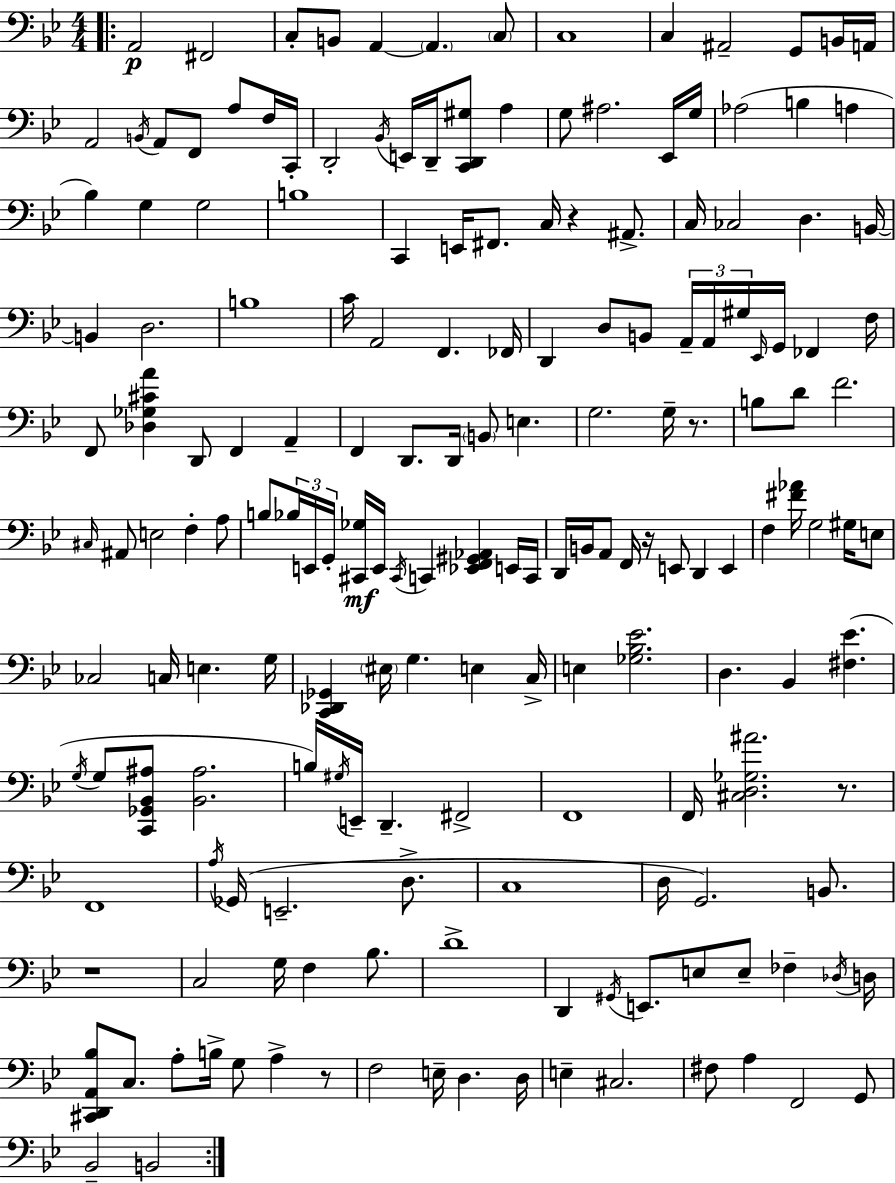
A2/h F#2/h C3/e B2/e A2/q A2/q. C3/e C3/w C3/q A#2/h G2/e B2/s A2/s A2/h {B2/s} A2/e F2/e A3/e F3/s C2/s D2/h {Bb2/s} E2/s D2/s [C2,D2,G#3]/e A3/q G3/e A#3/h. Eb2/s G3/s Ab3/h B3/q A3/q Bb3/q G3/q G3/h B3/w C2/q E2/s F#2/e. C3/s R/q A#2/e. C3/s Cb3/h D3/q. B2/s B2/q D3/h. B3/w C4/s A2/h F2/q. Fb2/s D2/q D3/e B2/e 3(A2/s A2/s G#3/s) {Eb2/s} G2/s Fb2/q F3/s F2/e [Db3,Gb3,C#4,A4]/q D2/e F2/q A2/q F2/q D2/e. D2/s B2/e E3/q. G3/h. G3/s R/e. B3/e D4/e F4/h. {C#3/s} A#2/e E3/h F3/q A3/e B3/e 3(Bb3/s E2/s G2/s) [C#2,Gb3]/s E2/s {C#2/s} C2/q [Eb2,F2,G#2,Ab2]/q E2/s C2/s D2/s B2/s A2/e F2/s R/s E2/e D2/q E2/q F3/q [F#4,Ab4]/s G3/h G#3/s E3/e Cb3/h C3/s E3/q. G3/s [C2,Db2,Gb2]/q E#3/s G3/q. E3/q C3/s E3/q [Gb3,Bb3,Eb4]/h. D3/q. Bb2/q [F#3,Eb4]/q. {G3/s} G3/e [C2,Gb2,Bb2,A#3]/e [Bb2,A#3]/h. B3/s {G#3/s} E2/s D2/q. F#2/h F2/w F2/s [C#3,D3,Gb3,A#4]/h. R/e. F2/w {A3/s} Gb2/s E2/h. D3/e. C3/w D3/s G2/h. B2/e. R/w C3/h G3/s F3/q Bb3/e. D4/w D2/q {G#2/s} E2/e. E3/e E3/e Fb3/q {Db3/s} D3/s [C#2,D2,A2,Bb3]/e C3/e. A3/e B3/s G3/e A3/q R/e F3/h E3/s D3/q. D3/s E3/q C#3/h. F#3/e A3/q F2/h G2/e Bb2/h B2/h